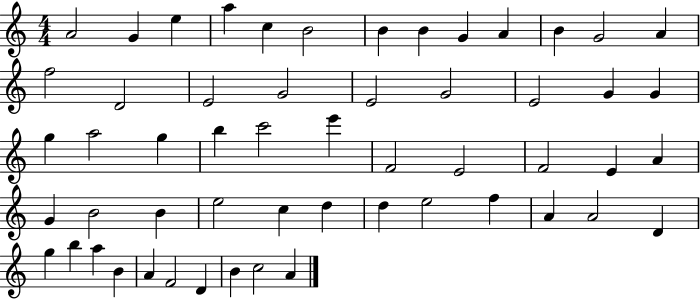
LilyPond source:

{
  \clef treble
  \numericTimeSignature
  \time 4/4
  \key c \major
  a'2 g'4 e''4 | a''4 c''4 b'2 | b'4 b'4 g'4 a'4 | b'4 g'2 a'4 | \break f''2 d'2 | e'2 g'2 | e'2 g'2 | e'2 g'4 g'4 | \break g''4 a''2 g''4 | b''4 c'''2 e'''4 | f'2 e'2 | f'2 e'4 a'4 | \break g'4 b'2 b'4 | e''2 c''4 d''4 | d''4 e''2 f''4 | a'4 a'2 d'4 | \break g''4 b''4 a''4 b'4 | a'4 f'2 d'4 | b'4 c''2 a'4 | \bar "|."
}